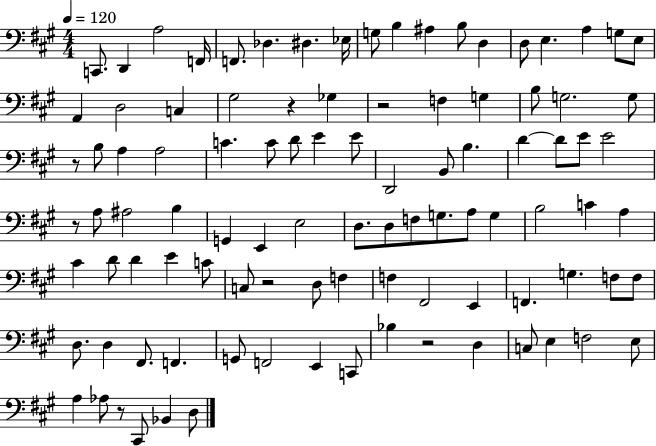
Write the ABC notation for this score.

X:1
T:
M:4/4
L:1/8
Q:1/4=120
K:A clef=bass
=C,,3/2 D,,2 A,4 =F,,/2 | =F,,3/2 _D,3 ^D,3 _E,/2 | =G, B,2 ^A,2 B, D,2 | D, E,3 A,2 =G, E, |
A,,2 D,4 =C,2 | G,4 z2 _G,2 | z4 =F,2 =G,2 | B, =G,6 =G, |
z B, A,2 A,4 | =C3 =C D E2 E | D,,4 B,, B,3 | D2- D E E4 |
z A, ^A,4 B,2 | =G,,2 E,,2 E,4 | D,3/2 D, =F, =G,3/2 A, =G,2 | B,4 =C2 A,2 |
C2 D D2 E2 =C | =C, z4 D, =F,2 | =F,2 ^F,,4 E,,2 | =F,,3 =G,3 =F, =F, |
D,3/2 D,2 F,,3/2 =F,,3 | =G,, =F,,4 E,,2 =C,, | _B,2 z4 D,2 | =C, E,2 =F,4 E, |
A,2 _A, z C,, _B,,2 D, |]